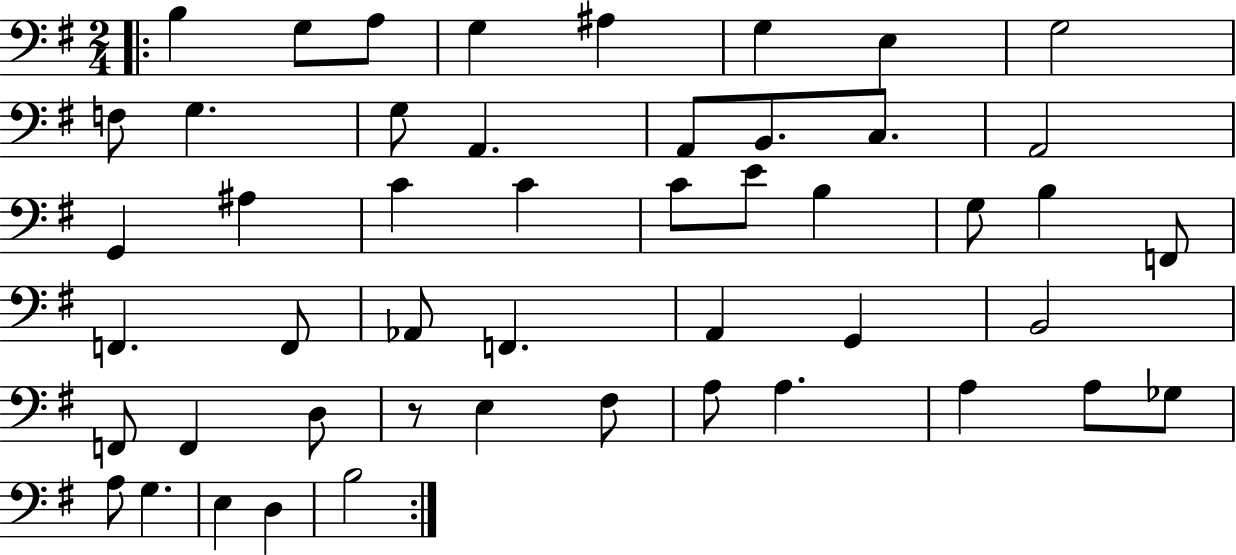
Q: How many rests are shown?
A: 1